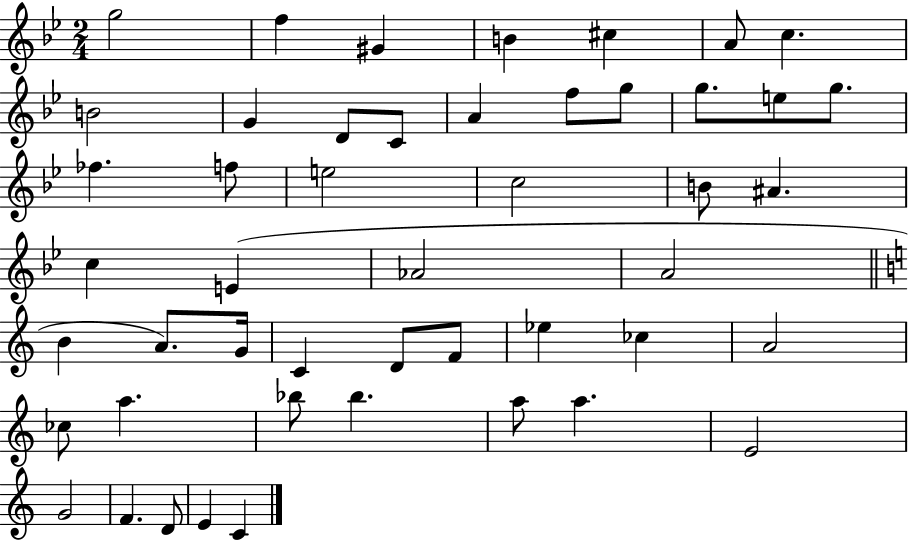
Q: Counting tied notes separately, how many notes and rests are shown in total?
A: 48